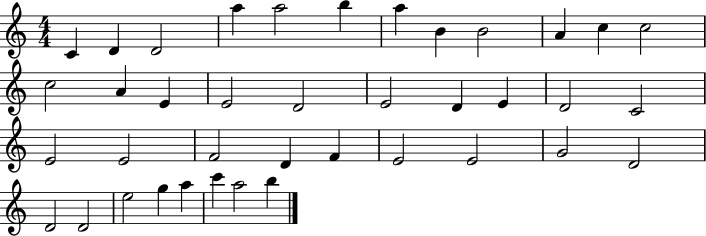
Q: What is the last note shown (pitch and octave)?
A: B5